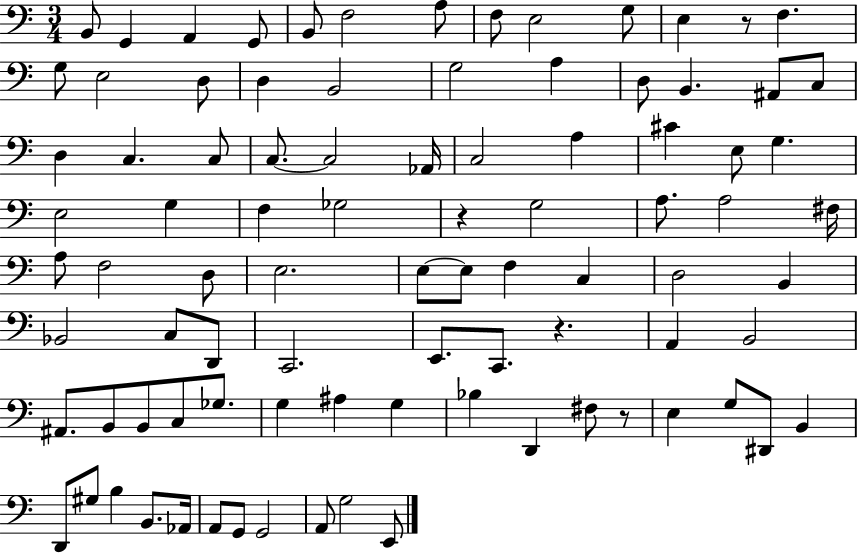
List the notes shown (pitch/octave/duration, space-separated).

B2/e G2/q A2/q G2/e B2/e F3/h A3/e F3/e E3/h G3/e E3/q R/e F3/q. G3/e E3/h D3/e D3/q B2/h G3/h A3/q D3/e B2/q. A#2/e C3/e D3/q C3/q. C3/e C3/e. C3/h Ab2/s C3/h A3/q C#4/q E3/e G3/q. E3/h G3/q F3/q Gb3/h R/q G3/h A3/e. A3/h F#3/s A3/e F3/h D3/e E3/h. E3/e E3/e F3/q C3/q D3/h B2/q Bb2/h C3/e D2/e C2/h. E2/e. C2/e. R/q. A2/q B2/h A#2/e. B2/e B2/e C3/e Gb3/e. G3/q A#3/q G3/q Bb3/q D2/q F#3/e R/e E3/q G3/e D#2/e B2/q D2/e G#3/e B3/q B2/e. Ab2/s A2/e G2/e G2/h A2/e G3/h E2/e